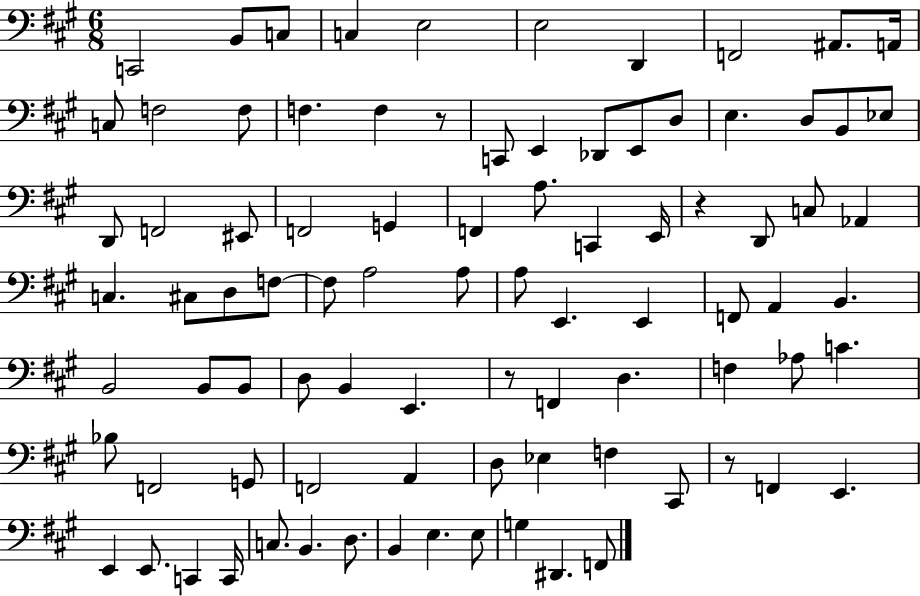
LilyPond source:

{
  \clef bass
  \numericTimeSignature
  \time 6/8
  \key a \major
  c,2 b,8 c8 | c4 e2 | e2 d,4 | f,2 ais,8. a,16 | \break c8 f2 f8 | f4. f4 r8 | c,8 e,4 des,8 e,8 d8 | e4. d8 b,8 ees8 | \break d,8 f,2 eis,8 | f,2 g,4 | f,4 a8. c,4 e,16 | r4 d,8 c8 aes,4 | \break c4. cis8 d8 f8~ | f8 a2 a8 | a8 e,4. e,4 | f,8 a,4 b,4. | \break b,2 b,8 b,8 | d8 b,4 e,4. | r8 f,4 d4. | f4 aes8 c'4. | \break bes8 f,2 g,8 | f,2 a,4 | d8 ees4 f4 cis,8 | r8 f,4 e,4. | \break e,4 e,8. c,4 c,16 | c8. b,4. d8. | b,4 e4. e8 | g4 dis,4. f,8 | \break \bar "|."
}